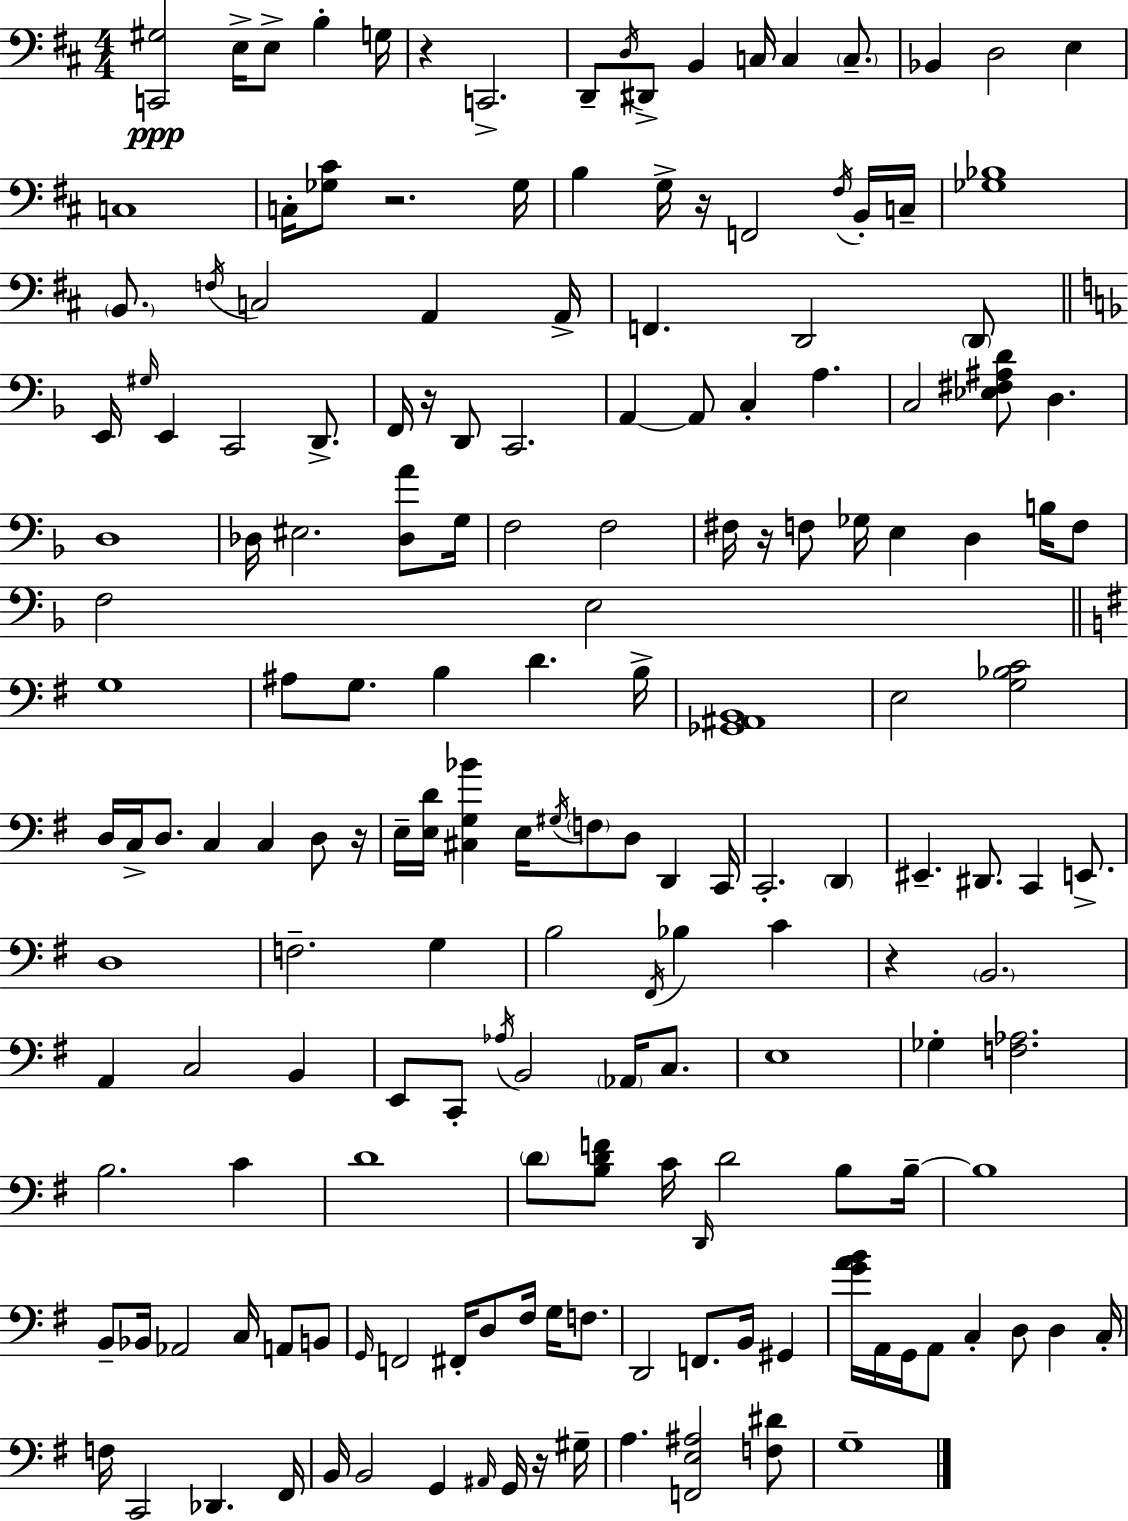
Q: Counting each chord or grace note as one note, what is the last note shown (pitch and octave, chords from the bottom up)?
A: G3